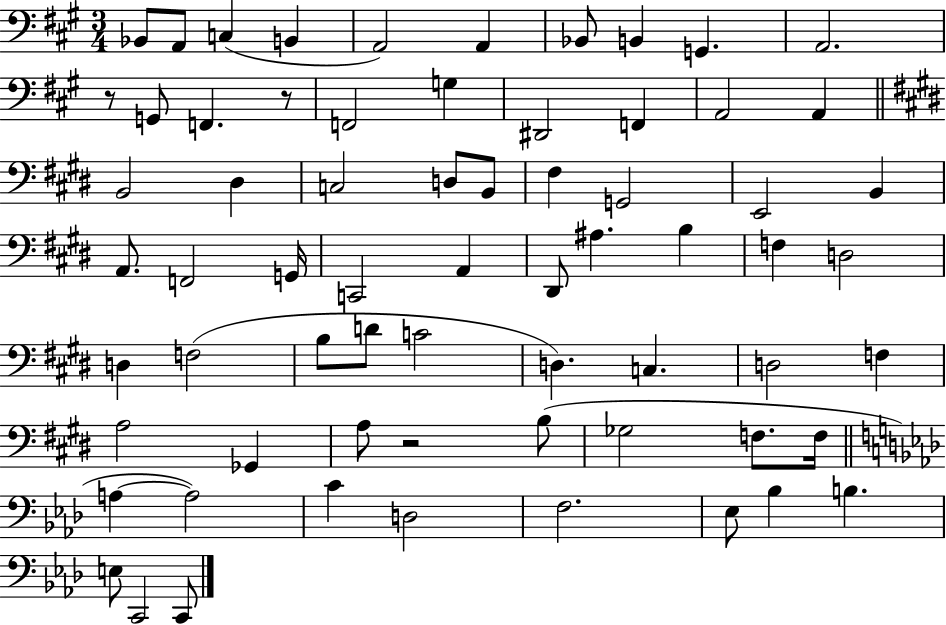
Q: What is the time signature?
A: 3/4